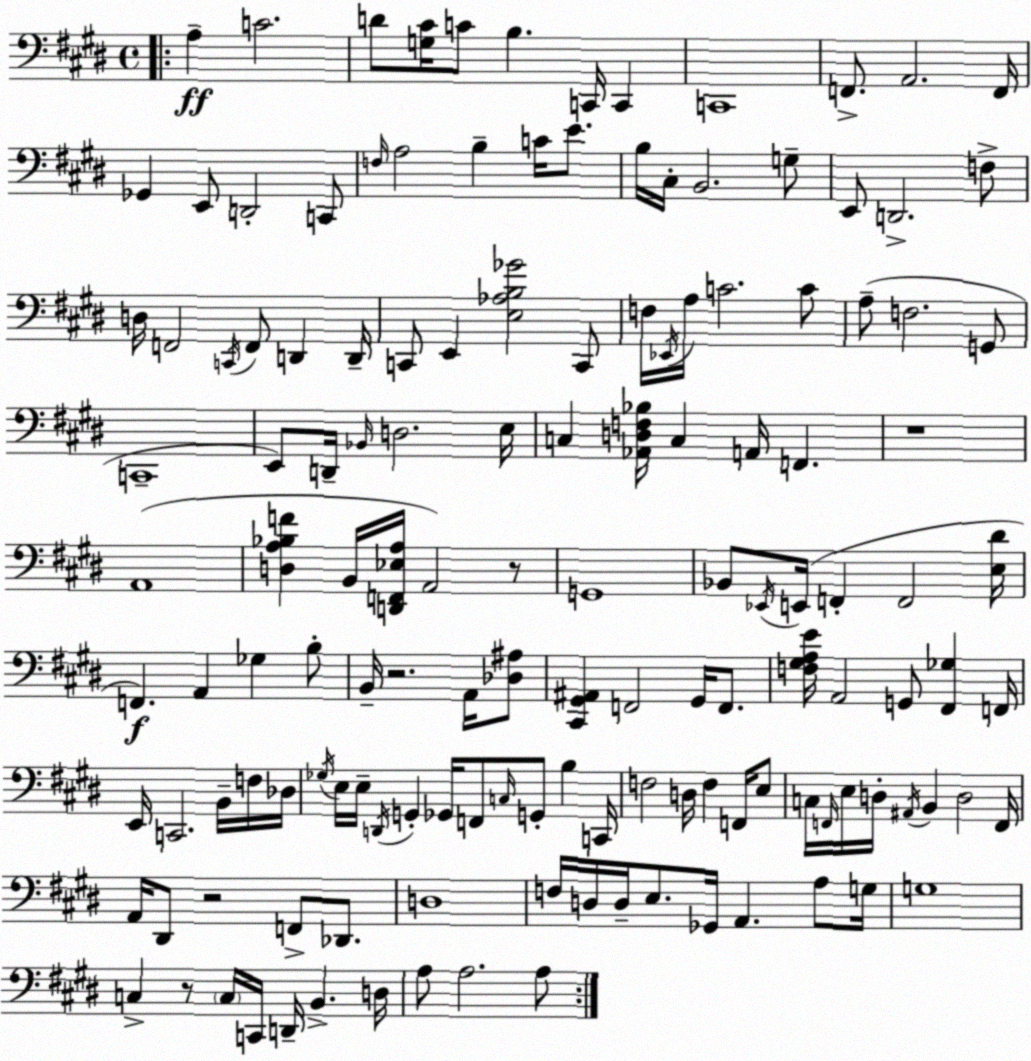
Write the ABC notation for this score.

X:1
T:
M:C
L:1/8
K:E clef=bass
|: !ff!!tenuto!A,2 =C6 | =D [=G,C]/2 =C B,3 =C,,/2 =C,,2 | =C,,8 | !accent!=F,,3/2 A,,6 =F,,/2 |
_G,,2 E,, .=D,,4 =C,, | {=F,/2} A,4 !tenuto!B,2 =C/2 E3/2 | B,/2 .C,/2 B,,6 !tenuto!=G, | E,, !accent!=D,,6 !accent!=F, |
=D,/2 =F,,4 {/=C,,/2} =F,, =D,,2 !tenuto!=D,,/2 | =C,, E,,2 [E,_A,B,_G]4 =C,, | =F,/2 {/_E,,/2} A,/2 =C6 =C | (!tenuto!A, =F,6 =G,, |
!tenuto!=C,,8 | E,,) !tenuto!=D,,/2 {_B,,/2} =D,6 E,/2 | =C,2 [_A,,=D,=F,_B,]/2 =C,2 =A,,/2 =F,,3 | z8 |
(A,,8 | [=D,A,_B,=F]2 =B,,/2 [=D,,=F,,_E,A,]/2 A,,4) z | =G,,8 | _B,, {/_E,,/2} (=E,,/2 .=F,,2 =F,,4 [=E,D]/2 |
!f!=F,,3) A,,2 _G,2 .B, | !tenuto!B,,/2 z6 A,,/2 [_D,^A,] | [C,,G,,^A,,]2 =F,,4 G,,/2 =F,,3/2 | [=F,G,A,E]/2 A,,4 =G,, [^F,,_G,]2 =F,,/2 |
E,,/2 =C,,6 !tenuto!B,,/2 =F,/2 _D,/2 | {/_G,/2} E,/2 !tenuto!E,/2 {/=D,,/2} .=G,,2 _G,,/2 =F,, {=C,/2} .=G,, B,2 =C,,/2 | =F,4 =D,/2 =F,2 =F,,/2 E, | =C,/2 {=F,,/2} E,/2 .=D,/2 {/^A,,/2} B,,2 =D,4 =F,,/2 |
A,,/2 D,, z4 !accent!=F,, _D,,3/2 | =D,8 | =F,/2 =D,/2 !tenuto!=D,/2 E,3/2 _G,,/2 A,,3 A, =G,/2 | =G,8 |
!accent!=C,2 z =C,/2 =C,,/2 !tenuto!=D,,/2 !accent!B,,3 =D,/2 | A, A,6 A, :|